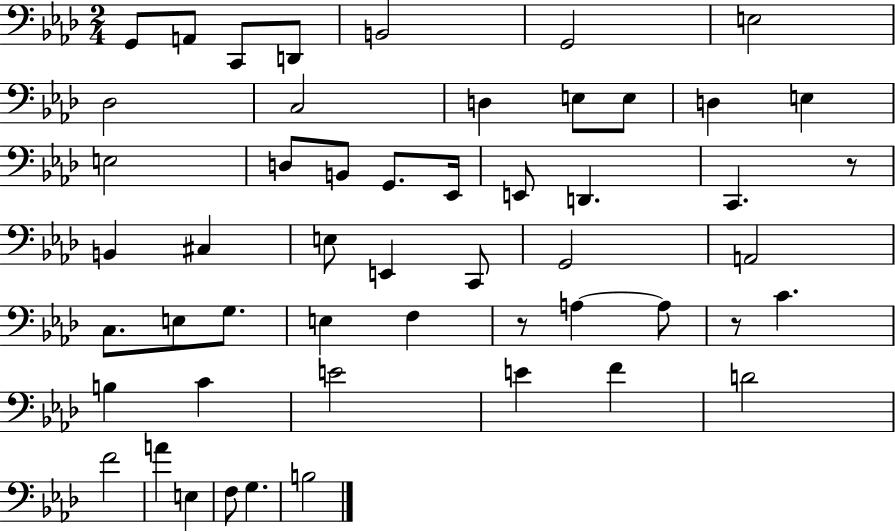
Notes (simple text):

G2/e A2/e C2/e D2/e B2/h G2/h E3/h Db3/h C3/h D3/q E3/e E3/e D3/q E3/q E3/h D3/e B2/e G2/e. Eb2/s E2/e D2/q. C2/q. R/e B2/q C#3/q E3/e E2/q C2/e G2/h A2/h C3/e. E3/e G3/e. E3/q F3/q R/e A3/q A3/e R/e C4/q. B3/q C4/q E4/h E4/q F4/q D4/h F4/h A4/q E3/q F3/e G3/q. B3/h